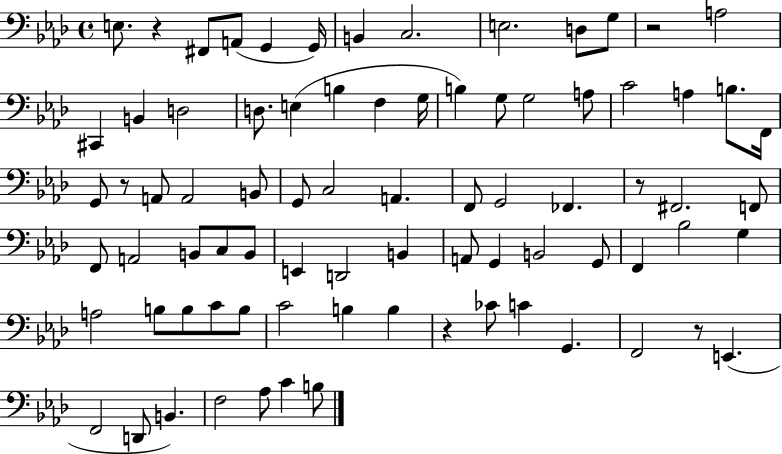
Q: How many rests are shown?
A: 6